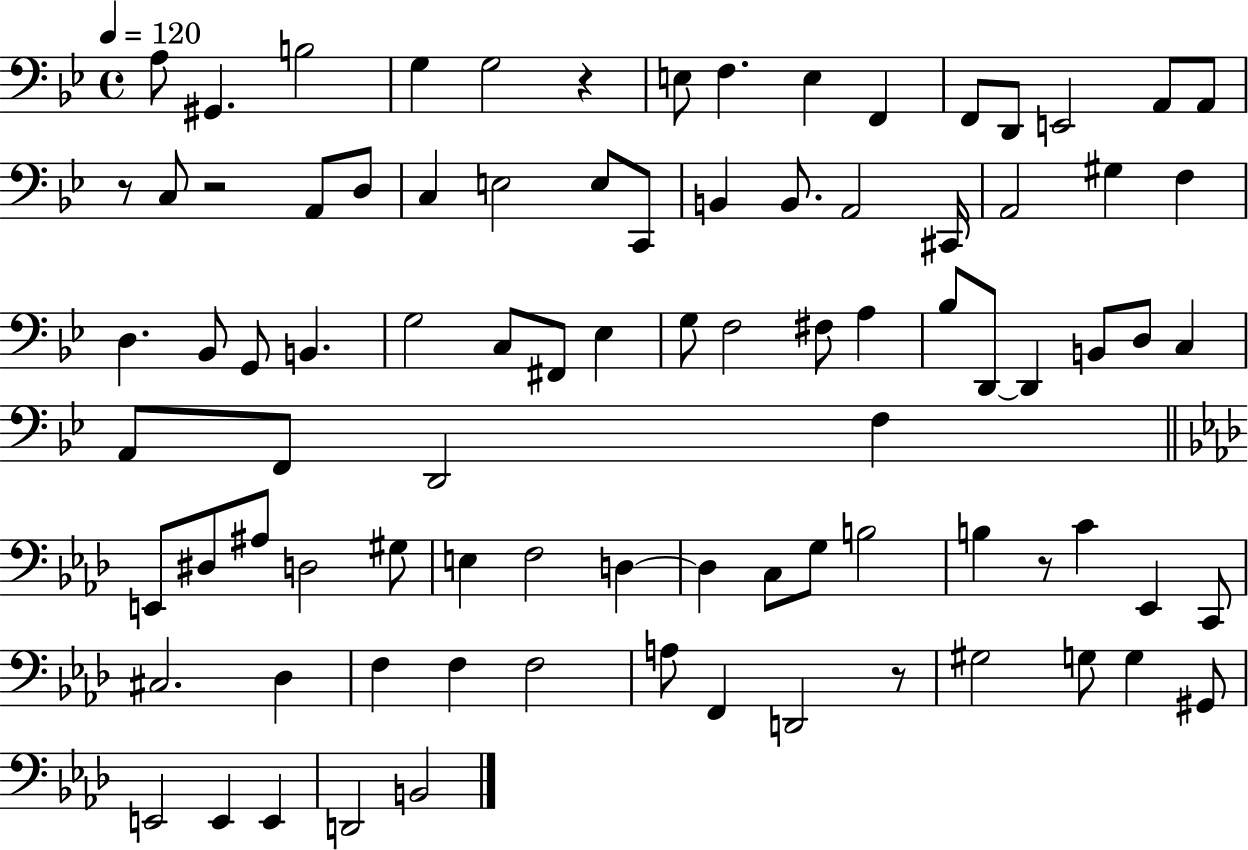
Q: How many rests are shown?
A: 5